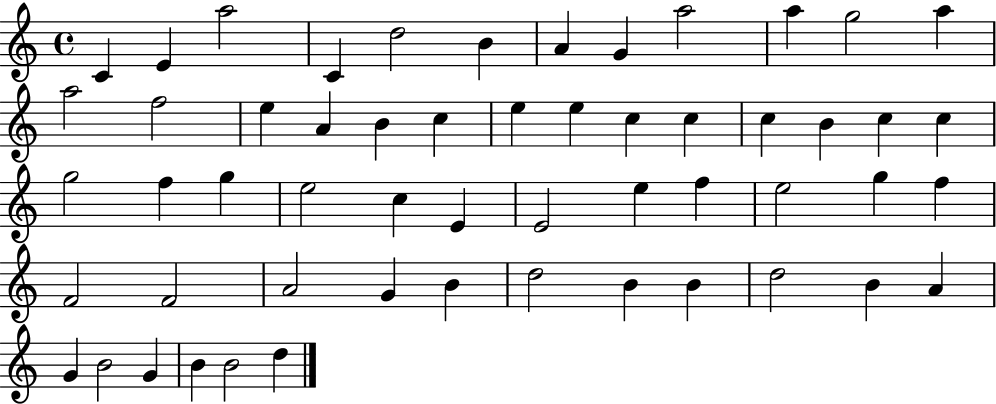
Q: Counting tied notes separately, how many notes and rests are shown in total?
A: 55